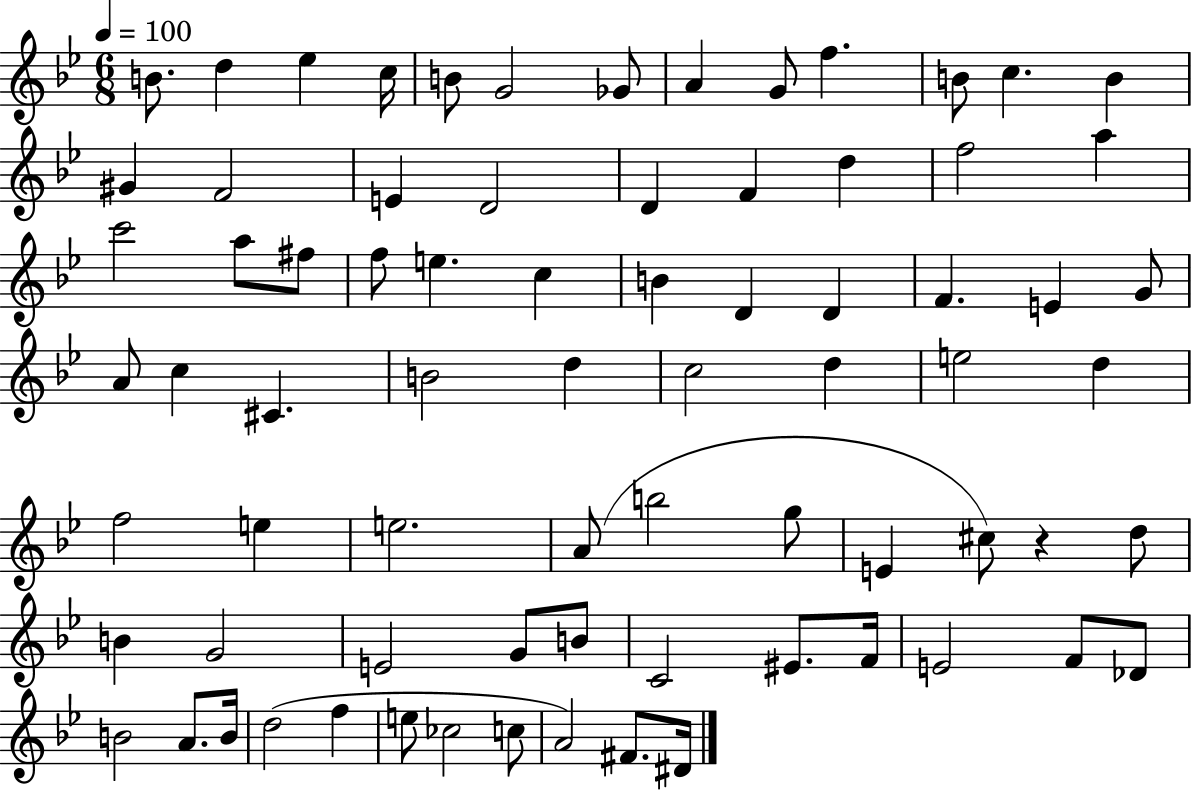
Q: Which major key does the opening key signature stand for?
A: Bb major